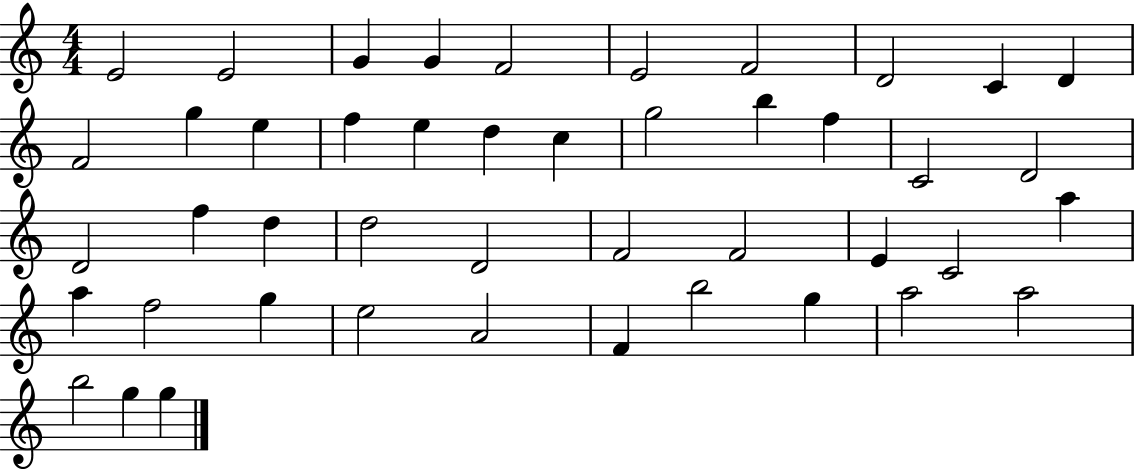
X:1
T:
M:4/4
L:1/8
K:C
E4 E4 | G2 G2 F4 | E4 F4 | D4 C2 D2 |
F4 g2 e2 | f2 e2 d2 c2 | g4 b2 f2 | C4 D4 |
D4 f2 d2 | d4 D4 | F4 F4 | E2 C4 a2 |
a2 f4 g2 | e4 A4 | F2 b4 g2 | a4 a4 |
b4 g2 g2 |]